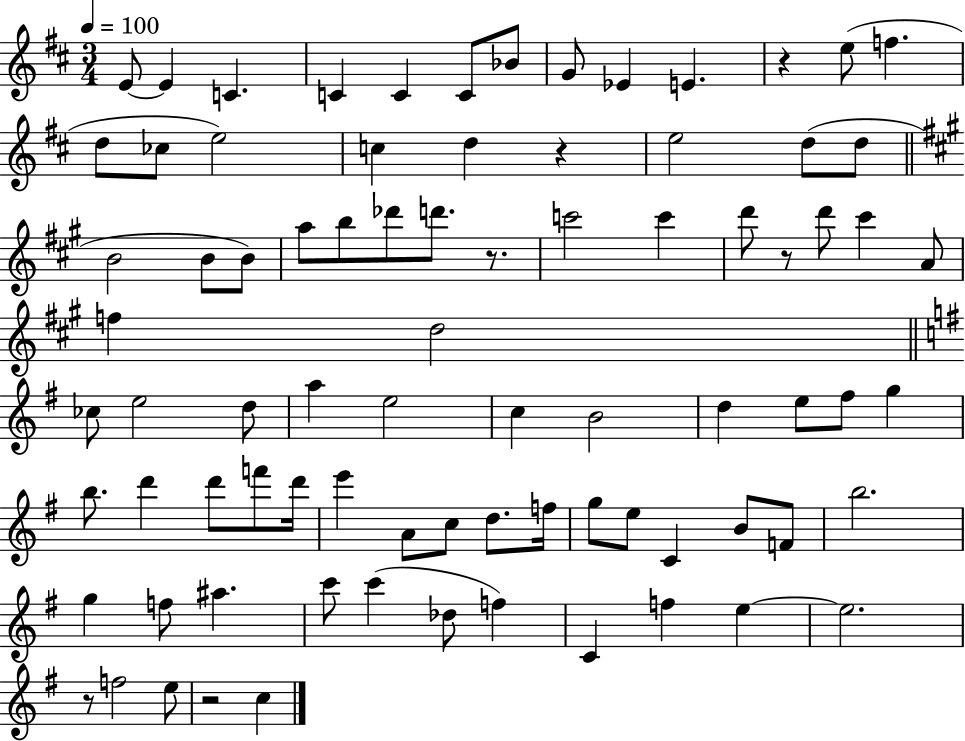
X:1
T:
M:3/4
L:1/8
Q:1/4=100
K:D
E- E2 =C3 | =C2 =C2 =C _B | G _E2 =E3 | z2 (e =f3 |
d _c e4) | =c2 d2 z2 | e4 (d d ||
K:A
B4 B B) | a b _d' =d'3/2 z3/2 | =c'4 =c'2 | d' z d' c'2 A |
=f2 d4 ||
K:G
_c e4 d | a2 e4 | c2 B4 | d2 e f g2 |
b3/2 d'2 d' =f' d'/2 | e'2 A c d3/2 =f/2 | g e C2 B =F | b6 |
g2 =f ^a3 | c' (c'2 _d =f2) | C2 =f2 e2- | e6 |
z =f4 e | z4 c2 |]